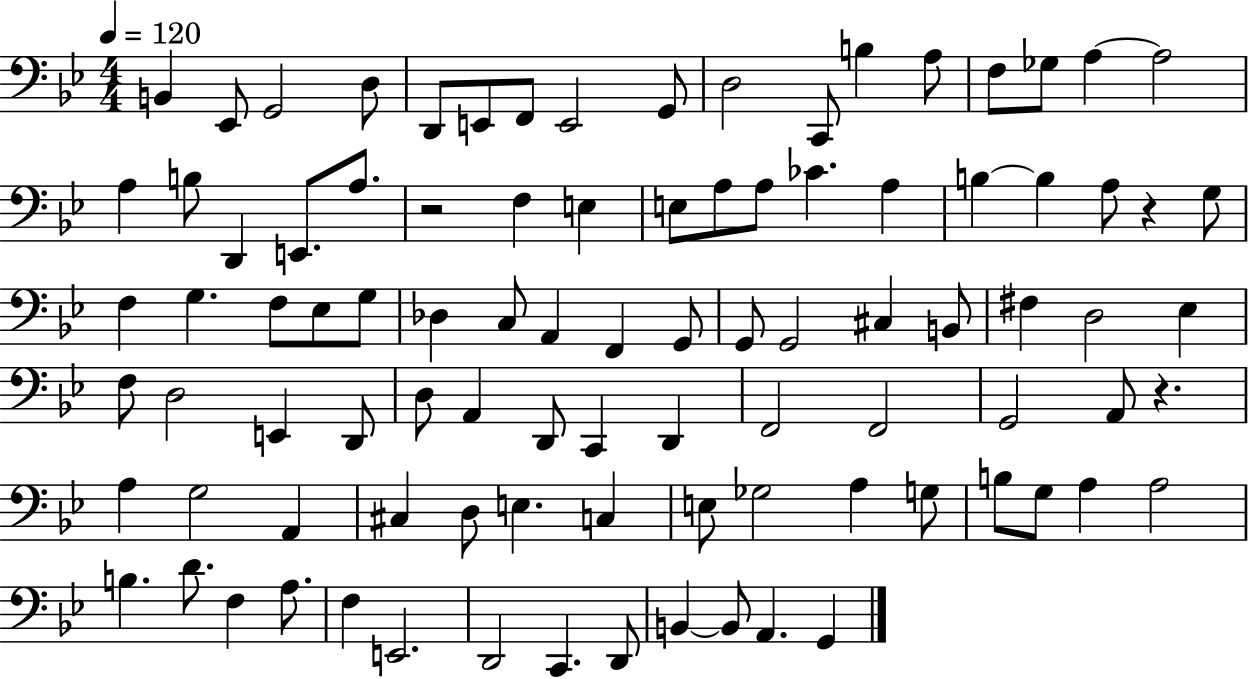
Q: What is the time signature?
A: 4/4